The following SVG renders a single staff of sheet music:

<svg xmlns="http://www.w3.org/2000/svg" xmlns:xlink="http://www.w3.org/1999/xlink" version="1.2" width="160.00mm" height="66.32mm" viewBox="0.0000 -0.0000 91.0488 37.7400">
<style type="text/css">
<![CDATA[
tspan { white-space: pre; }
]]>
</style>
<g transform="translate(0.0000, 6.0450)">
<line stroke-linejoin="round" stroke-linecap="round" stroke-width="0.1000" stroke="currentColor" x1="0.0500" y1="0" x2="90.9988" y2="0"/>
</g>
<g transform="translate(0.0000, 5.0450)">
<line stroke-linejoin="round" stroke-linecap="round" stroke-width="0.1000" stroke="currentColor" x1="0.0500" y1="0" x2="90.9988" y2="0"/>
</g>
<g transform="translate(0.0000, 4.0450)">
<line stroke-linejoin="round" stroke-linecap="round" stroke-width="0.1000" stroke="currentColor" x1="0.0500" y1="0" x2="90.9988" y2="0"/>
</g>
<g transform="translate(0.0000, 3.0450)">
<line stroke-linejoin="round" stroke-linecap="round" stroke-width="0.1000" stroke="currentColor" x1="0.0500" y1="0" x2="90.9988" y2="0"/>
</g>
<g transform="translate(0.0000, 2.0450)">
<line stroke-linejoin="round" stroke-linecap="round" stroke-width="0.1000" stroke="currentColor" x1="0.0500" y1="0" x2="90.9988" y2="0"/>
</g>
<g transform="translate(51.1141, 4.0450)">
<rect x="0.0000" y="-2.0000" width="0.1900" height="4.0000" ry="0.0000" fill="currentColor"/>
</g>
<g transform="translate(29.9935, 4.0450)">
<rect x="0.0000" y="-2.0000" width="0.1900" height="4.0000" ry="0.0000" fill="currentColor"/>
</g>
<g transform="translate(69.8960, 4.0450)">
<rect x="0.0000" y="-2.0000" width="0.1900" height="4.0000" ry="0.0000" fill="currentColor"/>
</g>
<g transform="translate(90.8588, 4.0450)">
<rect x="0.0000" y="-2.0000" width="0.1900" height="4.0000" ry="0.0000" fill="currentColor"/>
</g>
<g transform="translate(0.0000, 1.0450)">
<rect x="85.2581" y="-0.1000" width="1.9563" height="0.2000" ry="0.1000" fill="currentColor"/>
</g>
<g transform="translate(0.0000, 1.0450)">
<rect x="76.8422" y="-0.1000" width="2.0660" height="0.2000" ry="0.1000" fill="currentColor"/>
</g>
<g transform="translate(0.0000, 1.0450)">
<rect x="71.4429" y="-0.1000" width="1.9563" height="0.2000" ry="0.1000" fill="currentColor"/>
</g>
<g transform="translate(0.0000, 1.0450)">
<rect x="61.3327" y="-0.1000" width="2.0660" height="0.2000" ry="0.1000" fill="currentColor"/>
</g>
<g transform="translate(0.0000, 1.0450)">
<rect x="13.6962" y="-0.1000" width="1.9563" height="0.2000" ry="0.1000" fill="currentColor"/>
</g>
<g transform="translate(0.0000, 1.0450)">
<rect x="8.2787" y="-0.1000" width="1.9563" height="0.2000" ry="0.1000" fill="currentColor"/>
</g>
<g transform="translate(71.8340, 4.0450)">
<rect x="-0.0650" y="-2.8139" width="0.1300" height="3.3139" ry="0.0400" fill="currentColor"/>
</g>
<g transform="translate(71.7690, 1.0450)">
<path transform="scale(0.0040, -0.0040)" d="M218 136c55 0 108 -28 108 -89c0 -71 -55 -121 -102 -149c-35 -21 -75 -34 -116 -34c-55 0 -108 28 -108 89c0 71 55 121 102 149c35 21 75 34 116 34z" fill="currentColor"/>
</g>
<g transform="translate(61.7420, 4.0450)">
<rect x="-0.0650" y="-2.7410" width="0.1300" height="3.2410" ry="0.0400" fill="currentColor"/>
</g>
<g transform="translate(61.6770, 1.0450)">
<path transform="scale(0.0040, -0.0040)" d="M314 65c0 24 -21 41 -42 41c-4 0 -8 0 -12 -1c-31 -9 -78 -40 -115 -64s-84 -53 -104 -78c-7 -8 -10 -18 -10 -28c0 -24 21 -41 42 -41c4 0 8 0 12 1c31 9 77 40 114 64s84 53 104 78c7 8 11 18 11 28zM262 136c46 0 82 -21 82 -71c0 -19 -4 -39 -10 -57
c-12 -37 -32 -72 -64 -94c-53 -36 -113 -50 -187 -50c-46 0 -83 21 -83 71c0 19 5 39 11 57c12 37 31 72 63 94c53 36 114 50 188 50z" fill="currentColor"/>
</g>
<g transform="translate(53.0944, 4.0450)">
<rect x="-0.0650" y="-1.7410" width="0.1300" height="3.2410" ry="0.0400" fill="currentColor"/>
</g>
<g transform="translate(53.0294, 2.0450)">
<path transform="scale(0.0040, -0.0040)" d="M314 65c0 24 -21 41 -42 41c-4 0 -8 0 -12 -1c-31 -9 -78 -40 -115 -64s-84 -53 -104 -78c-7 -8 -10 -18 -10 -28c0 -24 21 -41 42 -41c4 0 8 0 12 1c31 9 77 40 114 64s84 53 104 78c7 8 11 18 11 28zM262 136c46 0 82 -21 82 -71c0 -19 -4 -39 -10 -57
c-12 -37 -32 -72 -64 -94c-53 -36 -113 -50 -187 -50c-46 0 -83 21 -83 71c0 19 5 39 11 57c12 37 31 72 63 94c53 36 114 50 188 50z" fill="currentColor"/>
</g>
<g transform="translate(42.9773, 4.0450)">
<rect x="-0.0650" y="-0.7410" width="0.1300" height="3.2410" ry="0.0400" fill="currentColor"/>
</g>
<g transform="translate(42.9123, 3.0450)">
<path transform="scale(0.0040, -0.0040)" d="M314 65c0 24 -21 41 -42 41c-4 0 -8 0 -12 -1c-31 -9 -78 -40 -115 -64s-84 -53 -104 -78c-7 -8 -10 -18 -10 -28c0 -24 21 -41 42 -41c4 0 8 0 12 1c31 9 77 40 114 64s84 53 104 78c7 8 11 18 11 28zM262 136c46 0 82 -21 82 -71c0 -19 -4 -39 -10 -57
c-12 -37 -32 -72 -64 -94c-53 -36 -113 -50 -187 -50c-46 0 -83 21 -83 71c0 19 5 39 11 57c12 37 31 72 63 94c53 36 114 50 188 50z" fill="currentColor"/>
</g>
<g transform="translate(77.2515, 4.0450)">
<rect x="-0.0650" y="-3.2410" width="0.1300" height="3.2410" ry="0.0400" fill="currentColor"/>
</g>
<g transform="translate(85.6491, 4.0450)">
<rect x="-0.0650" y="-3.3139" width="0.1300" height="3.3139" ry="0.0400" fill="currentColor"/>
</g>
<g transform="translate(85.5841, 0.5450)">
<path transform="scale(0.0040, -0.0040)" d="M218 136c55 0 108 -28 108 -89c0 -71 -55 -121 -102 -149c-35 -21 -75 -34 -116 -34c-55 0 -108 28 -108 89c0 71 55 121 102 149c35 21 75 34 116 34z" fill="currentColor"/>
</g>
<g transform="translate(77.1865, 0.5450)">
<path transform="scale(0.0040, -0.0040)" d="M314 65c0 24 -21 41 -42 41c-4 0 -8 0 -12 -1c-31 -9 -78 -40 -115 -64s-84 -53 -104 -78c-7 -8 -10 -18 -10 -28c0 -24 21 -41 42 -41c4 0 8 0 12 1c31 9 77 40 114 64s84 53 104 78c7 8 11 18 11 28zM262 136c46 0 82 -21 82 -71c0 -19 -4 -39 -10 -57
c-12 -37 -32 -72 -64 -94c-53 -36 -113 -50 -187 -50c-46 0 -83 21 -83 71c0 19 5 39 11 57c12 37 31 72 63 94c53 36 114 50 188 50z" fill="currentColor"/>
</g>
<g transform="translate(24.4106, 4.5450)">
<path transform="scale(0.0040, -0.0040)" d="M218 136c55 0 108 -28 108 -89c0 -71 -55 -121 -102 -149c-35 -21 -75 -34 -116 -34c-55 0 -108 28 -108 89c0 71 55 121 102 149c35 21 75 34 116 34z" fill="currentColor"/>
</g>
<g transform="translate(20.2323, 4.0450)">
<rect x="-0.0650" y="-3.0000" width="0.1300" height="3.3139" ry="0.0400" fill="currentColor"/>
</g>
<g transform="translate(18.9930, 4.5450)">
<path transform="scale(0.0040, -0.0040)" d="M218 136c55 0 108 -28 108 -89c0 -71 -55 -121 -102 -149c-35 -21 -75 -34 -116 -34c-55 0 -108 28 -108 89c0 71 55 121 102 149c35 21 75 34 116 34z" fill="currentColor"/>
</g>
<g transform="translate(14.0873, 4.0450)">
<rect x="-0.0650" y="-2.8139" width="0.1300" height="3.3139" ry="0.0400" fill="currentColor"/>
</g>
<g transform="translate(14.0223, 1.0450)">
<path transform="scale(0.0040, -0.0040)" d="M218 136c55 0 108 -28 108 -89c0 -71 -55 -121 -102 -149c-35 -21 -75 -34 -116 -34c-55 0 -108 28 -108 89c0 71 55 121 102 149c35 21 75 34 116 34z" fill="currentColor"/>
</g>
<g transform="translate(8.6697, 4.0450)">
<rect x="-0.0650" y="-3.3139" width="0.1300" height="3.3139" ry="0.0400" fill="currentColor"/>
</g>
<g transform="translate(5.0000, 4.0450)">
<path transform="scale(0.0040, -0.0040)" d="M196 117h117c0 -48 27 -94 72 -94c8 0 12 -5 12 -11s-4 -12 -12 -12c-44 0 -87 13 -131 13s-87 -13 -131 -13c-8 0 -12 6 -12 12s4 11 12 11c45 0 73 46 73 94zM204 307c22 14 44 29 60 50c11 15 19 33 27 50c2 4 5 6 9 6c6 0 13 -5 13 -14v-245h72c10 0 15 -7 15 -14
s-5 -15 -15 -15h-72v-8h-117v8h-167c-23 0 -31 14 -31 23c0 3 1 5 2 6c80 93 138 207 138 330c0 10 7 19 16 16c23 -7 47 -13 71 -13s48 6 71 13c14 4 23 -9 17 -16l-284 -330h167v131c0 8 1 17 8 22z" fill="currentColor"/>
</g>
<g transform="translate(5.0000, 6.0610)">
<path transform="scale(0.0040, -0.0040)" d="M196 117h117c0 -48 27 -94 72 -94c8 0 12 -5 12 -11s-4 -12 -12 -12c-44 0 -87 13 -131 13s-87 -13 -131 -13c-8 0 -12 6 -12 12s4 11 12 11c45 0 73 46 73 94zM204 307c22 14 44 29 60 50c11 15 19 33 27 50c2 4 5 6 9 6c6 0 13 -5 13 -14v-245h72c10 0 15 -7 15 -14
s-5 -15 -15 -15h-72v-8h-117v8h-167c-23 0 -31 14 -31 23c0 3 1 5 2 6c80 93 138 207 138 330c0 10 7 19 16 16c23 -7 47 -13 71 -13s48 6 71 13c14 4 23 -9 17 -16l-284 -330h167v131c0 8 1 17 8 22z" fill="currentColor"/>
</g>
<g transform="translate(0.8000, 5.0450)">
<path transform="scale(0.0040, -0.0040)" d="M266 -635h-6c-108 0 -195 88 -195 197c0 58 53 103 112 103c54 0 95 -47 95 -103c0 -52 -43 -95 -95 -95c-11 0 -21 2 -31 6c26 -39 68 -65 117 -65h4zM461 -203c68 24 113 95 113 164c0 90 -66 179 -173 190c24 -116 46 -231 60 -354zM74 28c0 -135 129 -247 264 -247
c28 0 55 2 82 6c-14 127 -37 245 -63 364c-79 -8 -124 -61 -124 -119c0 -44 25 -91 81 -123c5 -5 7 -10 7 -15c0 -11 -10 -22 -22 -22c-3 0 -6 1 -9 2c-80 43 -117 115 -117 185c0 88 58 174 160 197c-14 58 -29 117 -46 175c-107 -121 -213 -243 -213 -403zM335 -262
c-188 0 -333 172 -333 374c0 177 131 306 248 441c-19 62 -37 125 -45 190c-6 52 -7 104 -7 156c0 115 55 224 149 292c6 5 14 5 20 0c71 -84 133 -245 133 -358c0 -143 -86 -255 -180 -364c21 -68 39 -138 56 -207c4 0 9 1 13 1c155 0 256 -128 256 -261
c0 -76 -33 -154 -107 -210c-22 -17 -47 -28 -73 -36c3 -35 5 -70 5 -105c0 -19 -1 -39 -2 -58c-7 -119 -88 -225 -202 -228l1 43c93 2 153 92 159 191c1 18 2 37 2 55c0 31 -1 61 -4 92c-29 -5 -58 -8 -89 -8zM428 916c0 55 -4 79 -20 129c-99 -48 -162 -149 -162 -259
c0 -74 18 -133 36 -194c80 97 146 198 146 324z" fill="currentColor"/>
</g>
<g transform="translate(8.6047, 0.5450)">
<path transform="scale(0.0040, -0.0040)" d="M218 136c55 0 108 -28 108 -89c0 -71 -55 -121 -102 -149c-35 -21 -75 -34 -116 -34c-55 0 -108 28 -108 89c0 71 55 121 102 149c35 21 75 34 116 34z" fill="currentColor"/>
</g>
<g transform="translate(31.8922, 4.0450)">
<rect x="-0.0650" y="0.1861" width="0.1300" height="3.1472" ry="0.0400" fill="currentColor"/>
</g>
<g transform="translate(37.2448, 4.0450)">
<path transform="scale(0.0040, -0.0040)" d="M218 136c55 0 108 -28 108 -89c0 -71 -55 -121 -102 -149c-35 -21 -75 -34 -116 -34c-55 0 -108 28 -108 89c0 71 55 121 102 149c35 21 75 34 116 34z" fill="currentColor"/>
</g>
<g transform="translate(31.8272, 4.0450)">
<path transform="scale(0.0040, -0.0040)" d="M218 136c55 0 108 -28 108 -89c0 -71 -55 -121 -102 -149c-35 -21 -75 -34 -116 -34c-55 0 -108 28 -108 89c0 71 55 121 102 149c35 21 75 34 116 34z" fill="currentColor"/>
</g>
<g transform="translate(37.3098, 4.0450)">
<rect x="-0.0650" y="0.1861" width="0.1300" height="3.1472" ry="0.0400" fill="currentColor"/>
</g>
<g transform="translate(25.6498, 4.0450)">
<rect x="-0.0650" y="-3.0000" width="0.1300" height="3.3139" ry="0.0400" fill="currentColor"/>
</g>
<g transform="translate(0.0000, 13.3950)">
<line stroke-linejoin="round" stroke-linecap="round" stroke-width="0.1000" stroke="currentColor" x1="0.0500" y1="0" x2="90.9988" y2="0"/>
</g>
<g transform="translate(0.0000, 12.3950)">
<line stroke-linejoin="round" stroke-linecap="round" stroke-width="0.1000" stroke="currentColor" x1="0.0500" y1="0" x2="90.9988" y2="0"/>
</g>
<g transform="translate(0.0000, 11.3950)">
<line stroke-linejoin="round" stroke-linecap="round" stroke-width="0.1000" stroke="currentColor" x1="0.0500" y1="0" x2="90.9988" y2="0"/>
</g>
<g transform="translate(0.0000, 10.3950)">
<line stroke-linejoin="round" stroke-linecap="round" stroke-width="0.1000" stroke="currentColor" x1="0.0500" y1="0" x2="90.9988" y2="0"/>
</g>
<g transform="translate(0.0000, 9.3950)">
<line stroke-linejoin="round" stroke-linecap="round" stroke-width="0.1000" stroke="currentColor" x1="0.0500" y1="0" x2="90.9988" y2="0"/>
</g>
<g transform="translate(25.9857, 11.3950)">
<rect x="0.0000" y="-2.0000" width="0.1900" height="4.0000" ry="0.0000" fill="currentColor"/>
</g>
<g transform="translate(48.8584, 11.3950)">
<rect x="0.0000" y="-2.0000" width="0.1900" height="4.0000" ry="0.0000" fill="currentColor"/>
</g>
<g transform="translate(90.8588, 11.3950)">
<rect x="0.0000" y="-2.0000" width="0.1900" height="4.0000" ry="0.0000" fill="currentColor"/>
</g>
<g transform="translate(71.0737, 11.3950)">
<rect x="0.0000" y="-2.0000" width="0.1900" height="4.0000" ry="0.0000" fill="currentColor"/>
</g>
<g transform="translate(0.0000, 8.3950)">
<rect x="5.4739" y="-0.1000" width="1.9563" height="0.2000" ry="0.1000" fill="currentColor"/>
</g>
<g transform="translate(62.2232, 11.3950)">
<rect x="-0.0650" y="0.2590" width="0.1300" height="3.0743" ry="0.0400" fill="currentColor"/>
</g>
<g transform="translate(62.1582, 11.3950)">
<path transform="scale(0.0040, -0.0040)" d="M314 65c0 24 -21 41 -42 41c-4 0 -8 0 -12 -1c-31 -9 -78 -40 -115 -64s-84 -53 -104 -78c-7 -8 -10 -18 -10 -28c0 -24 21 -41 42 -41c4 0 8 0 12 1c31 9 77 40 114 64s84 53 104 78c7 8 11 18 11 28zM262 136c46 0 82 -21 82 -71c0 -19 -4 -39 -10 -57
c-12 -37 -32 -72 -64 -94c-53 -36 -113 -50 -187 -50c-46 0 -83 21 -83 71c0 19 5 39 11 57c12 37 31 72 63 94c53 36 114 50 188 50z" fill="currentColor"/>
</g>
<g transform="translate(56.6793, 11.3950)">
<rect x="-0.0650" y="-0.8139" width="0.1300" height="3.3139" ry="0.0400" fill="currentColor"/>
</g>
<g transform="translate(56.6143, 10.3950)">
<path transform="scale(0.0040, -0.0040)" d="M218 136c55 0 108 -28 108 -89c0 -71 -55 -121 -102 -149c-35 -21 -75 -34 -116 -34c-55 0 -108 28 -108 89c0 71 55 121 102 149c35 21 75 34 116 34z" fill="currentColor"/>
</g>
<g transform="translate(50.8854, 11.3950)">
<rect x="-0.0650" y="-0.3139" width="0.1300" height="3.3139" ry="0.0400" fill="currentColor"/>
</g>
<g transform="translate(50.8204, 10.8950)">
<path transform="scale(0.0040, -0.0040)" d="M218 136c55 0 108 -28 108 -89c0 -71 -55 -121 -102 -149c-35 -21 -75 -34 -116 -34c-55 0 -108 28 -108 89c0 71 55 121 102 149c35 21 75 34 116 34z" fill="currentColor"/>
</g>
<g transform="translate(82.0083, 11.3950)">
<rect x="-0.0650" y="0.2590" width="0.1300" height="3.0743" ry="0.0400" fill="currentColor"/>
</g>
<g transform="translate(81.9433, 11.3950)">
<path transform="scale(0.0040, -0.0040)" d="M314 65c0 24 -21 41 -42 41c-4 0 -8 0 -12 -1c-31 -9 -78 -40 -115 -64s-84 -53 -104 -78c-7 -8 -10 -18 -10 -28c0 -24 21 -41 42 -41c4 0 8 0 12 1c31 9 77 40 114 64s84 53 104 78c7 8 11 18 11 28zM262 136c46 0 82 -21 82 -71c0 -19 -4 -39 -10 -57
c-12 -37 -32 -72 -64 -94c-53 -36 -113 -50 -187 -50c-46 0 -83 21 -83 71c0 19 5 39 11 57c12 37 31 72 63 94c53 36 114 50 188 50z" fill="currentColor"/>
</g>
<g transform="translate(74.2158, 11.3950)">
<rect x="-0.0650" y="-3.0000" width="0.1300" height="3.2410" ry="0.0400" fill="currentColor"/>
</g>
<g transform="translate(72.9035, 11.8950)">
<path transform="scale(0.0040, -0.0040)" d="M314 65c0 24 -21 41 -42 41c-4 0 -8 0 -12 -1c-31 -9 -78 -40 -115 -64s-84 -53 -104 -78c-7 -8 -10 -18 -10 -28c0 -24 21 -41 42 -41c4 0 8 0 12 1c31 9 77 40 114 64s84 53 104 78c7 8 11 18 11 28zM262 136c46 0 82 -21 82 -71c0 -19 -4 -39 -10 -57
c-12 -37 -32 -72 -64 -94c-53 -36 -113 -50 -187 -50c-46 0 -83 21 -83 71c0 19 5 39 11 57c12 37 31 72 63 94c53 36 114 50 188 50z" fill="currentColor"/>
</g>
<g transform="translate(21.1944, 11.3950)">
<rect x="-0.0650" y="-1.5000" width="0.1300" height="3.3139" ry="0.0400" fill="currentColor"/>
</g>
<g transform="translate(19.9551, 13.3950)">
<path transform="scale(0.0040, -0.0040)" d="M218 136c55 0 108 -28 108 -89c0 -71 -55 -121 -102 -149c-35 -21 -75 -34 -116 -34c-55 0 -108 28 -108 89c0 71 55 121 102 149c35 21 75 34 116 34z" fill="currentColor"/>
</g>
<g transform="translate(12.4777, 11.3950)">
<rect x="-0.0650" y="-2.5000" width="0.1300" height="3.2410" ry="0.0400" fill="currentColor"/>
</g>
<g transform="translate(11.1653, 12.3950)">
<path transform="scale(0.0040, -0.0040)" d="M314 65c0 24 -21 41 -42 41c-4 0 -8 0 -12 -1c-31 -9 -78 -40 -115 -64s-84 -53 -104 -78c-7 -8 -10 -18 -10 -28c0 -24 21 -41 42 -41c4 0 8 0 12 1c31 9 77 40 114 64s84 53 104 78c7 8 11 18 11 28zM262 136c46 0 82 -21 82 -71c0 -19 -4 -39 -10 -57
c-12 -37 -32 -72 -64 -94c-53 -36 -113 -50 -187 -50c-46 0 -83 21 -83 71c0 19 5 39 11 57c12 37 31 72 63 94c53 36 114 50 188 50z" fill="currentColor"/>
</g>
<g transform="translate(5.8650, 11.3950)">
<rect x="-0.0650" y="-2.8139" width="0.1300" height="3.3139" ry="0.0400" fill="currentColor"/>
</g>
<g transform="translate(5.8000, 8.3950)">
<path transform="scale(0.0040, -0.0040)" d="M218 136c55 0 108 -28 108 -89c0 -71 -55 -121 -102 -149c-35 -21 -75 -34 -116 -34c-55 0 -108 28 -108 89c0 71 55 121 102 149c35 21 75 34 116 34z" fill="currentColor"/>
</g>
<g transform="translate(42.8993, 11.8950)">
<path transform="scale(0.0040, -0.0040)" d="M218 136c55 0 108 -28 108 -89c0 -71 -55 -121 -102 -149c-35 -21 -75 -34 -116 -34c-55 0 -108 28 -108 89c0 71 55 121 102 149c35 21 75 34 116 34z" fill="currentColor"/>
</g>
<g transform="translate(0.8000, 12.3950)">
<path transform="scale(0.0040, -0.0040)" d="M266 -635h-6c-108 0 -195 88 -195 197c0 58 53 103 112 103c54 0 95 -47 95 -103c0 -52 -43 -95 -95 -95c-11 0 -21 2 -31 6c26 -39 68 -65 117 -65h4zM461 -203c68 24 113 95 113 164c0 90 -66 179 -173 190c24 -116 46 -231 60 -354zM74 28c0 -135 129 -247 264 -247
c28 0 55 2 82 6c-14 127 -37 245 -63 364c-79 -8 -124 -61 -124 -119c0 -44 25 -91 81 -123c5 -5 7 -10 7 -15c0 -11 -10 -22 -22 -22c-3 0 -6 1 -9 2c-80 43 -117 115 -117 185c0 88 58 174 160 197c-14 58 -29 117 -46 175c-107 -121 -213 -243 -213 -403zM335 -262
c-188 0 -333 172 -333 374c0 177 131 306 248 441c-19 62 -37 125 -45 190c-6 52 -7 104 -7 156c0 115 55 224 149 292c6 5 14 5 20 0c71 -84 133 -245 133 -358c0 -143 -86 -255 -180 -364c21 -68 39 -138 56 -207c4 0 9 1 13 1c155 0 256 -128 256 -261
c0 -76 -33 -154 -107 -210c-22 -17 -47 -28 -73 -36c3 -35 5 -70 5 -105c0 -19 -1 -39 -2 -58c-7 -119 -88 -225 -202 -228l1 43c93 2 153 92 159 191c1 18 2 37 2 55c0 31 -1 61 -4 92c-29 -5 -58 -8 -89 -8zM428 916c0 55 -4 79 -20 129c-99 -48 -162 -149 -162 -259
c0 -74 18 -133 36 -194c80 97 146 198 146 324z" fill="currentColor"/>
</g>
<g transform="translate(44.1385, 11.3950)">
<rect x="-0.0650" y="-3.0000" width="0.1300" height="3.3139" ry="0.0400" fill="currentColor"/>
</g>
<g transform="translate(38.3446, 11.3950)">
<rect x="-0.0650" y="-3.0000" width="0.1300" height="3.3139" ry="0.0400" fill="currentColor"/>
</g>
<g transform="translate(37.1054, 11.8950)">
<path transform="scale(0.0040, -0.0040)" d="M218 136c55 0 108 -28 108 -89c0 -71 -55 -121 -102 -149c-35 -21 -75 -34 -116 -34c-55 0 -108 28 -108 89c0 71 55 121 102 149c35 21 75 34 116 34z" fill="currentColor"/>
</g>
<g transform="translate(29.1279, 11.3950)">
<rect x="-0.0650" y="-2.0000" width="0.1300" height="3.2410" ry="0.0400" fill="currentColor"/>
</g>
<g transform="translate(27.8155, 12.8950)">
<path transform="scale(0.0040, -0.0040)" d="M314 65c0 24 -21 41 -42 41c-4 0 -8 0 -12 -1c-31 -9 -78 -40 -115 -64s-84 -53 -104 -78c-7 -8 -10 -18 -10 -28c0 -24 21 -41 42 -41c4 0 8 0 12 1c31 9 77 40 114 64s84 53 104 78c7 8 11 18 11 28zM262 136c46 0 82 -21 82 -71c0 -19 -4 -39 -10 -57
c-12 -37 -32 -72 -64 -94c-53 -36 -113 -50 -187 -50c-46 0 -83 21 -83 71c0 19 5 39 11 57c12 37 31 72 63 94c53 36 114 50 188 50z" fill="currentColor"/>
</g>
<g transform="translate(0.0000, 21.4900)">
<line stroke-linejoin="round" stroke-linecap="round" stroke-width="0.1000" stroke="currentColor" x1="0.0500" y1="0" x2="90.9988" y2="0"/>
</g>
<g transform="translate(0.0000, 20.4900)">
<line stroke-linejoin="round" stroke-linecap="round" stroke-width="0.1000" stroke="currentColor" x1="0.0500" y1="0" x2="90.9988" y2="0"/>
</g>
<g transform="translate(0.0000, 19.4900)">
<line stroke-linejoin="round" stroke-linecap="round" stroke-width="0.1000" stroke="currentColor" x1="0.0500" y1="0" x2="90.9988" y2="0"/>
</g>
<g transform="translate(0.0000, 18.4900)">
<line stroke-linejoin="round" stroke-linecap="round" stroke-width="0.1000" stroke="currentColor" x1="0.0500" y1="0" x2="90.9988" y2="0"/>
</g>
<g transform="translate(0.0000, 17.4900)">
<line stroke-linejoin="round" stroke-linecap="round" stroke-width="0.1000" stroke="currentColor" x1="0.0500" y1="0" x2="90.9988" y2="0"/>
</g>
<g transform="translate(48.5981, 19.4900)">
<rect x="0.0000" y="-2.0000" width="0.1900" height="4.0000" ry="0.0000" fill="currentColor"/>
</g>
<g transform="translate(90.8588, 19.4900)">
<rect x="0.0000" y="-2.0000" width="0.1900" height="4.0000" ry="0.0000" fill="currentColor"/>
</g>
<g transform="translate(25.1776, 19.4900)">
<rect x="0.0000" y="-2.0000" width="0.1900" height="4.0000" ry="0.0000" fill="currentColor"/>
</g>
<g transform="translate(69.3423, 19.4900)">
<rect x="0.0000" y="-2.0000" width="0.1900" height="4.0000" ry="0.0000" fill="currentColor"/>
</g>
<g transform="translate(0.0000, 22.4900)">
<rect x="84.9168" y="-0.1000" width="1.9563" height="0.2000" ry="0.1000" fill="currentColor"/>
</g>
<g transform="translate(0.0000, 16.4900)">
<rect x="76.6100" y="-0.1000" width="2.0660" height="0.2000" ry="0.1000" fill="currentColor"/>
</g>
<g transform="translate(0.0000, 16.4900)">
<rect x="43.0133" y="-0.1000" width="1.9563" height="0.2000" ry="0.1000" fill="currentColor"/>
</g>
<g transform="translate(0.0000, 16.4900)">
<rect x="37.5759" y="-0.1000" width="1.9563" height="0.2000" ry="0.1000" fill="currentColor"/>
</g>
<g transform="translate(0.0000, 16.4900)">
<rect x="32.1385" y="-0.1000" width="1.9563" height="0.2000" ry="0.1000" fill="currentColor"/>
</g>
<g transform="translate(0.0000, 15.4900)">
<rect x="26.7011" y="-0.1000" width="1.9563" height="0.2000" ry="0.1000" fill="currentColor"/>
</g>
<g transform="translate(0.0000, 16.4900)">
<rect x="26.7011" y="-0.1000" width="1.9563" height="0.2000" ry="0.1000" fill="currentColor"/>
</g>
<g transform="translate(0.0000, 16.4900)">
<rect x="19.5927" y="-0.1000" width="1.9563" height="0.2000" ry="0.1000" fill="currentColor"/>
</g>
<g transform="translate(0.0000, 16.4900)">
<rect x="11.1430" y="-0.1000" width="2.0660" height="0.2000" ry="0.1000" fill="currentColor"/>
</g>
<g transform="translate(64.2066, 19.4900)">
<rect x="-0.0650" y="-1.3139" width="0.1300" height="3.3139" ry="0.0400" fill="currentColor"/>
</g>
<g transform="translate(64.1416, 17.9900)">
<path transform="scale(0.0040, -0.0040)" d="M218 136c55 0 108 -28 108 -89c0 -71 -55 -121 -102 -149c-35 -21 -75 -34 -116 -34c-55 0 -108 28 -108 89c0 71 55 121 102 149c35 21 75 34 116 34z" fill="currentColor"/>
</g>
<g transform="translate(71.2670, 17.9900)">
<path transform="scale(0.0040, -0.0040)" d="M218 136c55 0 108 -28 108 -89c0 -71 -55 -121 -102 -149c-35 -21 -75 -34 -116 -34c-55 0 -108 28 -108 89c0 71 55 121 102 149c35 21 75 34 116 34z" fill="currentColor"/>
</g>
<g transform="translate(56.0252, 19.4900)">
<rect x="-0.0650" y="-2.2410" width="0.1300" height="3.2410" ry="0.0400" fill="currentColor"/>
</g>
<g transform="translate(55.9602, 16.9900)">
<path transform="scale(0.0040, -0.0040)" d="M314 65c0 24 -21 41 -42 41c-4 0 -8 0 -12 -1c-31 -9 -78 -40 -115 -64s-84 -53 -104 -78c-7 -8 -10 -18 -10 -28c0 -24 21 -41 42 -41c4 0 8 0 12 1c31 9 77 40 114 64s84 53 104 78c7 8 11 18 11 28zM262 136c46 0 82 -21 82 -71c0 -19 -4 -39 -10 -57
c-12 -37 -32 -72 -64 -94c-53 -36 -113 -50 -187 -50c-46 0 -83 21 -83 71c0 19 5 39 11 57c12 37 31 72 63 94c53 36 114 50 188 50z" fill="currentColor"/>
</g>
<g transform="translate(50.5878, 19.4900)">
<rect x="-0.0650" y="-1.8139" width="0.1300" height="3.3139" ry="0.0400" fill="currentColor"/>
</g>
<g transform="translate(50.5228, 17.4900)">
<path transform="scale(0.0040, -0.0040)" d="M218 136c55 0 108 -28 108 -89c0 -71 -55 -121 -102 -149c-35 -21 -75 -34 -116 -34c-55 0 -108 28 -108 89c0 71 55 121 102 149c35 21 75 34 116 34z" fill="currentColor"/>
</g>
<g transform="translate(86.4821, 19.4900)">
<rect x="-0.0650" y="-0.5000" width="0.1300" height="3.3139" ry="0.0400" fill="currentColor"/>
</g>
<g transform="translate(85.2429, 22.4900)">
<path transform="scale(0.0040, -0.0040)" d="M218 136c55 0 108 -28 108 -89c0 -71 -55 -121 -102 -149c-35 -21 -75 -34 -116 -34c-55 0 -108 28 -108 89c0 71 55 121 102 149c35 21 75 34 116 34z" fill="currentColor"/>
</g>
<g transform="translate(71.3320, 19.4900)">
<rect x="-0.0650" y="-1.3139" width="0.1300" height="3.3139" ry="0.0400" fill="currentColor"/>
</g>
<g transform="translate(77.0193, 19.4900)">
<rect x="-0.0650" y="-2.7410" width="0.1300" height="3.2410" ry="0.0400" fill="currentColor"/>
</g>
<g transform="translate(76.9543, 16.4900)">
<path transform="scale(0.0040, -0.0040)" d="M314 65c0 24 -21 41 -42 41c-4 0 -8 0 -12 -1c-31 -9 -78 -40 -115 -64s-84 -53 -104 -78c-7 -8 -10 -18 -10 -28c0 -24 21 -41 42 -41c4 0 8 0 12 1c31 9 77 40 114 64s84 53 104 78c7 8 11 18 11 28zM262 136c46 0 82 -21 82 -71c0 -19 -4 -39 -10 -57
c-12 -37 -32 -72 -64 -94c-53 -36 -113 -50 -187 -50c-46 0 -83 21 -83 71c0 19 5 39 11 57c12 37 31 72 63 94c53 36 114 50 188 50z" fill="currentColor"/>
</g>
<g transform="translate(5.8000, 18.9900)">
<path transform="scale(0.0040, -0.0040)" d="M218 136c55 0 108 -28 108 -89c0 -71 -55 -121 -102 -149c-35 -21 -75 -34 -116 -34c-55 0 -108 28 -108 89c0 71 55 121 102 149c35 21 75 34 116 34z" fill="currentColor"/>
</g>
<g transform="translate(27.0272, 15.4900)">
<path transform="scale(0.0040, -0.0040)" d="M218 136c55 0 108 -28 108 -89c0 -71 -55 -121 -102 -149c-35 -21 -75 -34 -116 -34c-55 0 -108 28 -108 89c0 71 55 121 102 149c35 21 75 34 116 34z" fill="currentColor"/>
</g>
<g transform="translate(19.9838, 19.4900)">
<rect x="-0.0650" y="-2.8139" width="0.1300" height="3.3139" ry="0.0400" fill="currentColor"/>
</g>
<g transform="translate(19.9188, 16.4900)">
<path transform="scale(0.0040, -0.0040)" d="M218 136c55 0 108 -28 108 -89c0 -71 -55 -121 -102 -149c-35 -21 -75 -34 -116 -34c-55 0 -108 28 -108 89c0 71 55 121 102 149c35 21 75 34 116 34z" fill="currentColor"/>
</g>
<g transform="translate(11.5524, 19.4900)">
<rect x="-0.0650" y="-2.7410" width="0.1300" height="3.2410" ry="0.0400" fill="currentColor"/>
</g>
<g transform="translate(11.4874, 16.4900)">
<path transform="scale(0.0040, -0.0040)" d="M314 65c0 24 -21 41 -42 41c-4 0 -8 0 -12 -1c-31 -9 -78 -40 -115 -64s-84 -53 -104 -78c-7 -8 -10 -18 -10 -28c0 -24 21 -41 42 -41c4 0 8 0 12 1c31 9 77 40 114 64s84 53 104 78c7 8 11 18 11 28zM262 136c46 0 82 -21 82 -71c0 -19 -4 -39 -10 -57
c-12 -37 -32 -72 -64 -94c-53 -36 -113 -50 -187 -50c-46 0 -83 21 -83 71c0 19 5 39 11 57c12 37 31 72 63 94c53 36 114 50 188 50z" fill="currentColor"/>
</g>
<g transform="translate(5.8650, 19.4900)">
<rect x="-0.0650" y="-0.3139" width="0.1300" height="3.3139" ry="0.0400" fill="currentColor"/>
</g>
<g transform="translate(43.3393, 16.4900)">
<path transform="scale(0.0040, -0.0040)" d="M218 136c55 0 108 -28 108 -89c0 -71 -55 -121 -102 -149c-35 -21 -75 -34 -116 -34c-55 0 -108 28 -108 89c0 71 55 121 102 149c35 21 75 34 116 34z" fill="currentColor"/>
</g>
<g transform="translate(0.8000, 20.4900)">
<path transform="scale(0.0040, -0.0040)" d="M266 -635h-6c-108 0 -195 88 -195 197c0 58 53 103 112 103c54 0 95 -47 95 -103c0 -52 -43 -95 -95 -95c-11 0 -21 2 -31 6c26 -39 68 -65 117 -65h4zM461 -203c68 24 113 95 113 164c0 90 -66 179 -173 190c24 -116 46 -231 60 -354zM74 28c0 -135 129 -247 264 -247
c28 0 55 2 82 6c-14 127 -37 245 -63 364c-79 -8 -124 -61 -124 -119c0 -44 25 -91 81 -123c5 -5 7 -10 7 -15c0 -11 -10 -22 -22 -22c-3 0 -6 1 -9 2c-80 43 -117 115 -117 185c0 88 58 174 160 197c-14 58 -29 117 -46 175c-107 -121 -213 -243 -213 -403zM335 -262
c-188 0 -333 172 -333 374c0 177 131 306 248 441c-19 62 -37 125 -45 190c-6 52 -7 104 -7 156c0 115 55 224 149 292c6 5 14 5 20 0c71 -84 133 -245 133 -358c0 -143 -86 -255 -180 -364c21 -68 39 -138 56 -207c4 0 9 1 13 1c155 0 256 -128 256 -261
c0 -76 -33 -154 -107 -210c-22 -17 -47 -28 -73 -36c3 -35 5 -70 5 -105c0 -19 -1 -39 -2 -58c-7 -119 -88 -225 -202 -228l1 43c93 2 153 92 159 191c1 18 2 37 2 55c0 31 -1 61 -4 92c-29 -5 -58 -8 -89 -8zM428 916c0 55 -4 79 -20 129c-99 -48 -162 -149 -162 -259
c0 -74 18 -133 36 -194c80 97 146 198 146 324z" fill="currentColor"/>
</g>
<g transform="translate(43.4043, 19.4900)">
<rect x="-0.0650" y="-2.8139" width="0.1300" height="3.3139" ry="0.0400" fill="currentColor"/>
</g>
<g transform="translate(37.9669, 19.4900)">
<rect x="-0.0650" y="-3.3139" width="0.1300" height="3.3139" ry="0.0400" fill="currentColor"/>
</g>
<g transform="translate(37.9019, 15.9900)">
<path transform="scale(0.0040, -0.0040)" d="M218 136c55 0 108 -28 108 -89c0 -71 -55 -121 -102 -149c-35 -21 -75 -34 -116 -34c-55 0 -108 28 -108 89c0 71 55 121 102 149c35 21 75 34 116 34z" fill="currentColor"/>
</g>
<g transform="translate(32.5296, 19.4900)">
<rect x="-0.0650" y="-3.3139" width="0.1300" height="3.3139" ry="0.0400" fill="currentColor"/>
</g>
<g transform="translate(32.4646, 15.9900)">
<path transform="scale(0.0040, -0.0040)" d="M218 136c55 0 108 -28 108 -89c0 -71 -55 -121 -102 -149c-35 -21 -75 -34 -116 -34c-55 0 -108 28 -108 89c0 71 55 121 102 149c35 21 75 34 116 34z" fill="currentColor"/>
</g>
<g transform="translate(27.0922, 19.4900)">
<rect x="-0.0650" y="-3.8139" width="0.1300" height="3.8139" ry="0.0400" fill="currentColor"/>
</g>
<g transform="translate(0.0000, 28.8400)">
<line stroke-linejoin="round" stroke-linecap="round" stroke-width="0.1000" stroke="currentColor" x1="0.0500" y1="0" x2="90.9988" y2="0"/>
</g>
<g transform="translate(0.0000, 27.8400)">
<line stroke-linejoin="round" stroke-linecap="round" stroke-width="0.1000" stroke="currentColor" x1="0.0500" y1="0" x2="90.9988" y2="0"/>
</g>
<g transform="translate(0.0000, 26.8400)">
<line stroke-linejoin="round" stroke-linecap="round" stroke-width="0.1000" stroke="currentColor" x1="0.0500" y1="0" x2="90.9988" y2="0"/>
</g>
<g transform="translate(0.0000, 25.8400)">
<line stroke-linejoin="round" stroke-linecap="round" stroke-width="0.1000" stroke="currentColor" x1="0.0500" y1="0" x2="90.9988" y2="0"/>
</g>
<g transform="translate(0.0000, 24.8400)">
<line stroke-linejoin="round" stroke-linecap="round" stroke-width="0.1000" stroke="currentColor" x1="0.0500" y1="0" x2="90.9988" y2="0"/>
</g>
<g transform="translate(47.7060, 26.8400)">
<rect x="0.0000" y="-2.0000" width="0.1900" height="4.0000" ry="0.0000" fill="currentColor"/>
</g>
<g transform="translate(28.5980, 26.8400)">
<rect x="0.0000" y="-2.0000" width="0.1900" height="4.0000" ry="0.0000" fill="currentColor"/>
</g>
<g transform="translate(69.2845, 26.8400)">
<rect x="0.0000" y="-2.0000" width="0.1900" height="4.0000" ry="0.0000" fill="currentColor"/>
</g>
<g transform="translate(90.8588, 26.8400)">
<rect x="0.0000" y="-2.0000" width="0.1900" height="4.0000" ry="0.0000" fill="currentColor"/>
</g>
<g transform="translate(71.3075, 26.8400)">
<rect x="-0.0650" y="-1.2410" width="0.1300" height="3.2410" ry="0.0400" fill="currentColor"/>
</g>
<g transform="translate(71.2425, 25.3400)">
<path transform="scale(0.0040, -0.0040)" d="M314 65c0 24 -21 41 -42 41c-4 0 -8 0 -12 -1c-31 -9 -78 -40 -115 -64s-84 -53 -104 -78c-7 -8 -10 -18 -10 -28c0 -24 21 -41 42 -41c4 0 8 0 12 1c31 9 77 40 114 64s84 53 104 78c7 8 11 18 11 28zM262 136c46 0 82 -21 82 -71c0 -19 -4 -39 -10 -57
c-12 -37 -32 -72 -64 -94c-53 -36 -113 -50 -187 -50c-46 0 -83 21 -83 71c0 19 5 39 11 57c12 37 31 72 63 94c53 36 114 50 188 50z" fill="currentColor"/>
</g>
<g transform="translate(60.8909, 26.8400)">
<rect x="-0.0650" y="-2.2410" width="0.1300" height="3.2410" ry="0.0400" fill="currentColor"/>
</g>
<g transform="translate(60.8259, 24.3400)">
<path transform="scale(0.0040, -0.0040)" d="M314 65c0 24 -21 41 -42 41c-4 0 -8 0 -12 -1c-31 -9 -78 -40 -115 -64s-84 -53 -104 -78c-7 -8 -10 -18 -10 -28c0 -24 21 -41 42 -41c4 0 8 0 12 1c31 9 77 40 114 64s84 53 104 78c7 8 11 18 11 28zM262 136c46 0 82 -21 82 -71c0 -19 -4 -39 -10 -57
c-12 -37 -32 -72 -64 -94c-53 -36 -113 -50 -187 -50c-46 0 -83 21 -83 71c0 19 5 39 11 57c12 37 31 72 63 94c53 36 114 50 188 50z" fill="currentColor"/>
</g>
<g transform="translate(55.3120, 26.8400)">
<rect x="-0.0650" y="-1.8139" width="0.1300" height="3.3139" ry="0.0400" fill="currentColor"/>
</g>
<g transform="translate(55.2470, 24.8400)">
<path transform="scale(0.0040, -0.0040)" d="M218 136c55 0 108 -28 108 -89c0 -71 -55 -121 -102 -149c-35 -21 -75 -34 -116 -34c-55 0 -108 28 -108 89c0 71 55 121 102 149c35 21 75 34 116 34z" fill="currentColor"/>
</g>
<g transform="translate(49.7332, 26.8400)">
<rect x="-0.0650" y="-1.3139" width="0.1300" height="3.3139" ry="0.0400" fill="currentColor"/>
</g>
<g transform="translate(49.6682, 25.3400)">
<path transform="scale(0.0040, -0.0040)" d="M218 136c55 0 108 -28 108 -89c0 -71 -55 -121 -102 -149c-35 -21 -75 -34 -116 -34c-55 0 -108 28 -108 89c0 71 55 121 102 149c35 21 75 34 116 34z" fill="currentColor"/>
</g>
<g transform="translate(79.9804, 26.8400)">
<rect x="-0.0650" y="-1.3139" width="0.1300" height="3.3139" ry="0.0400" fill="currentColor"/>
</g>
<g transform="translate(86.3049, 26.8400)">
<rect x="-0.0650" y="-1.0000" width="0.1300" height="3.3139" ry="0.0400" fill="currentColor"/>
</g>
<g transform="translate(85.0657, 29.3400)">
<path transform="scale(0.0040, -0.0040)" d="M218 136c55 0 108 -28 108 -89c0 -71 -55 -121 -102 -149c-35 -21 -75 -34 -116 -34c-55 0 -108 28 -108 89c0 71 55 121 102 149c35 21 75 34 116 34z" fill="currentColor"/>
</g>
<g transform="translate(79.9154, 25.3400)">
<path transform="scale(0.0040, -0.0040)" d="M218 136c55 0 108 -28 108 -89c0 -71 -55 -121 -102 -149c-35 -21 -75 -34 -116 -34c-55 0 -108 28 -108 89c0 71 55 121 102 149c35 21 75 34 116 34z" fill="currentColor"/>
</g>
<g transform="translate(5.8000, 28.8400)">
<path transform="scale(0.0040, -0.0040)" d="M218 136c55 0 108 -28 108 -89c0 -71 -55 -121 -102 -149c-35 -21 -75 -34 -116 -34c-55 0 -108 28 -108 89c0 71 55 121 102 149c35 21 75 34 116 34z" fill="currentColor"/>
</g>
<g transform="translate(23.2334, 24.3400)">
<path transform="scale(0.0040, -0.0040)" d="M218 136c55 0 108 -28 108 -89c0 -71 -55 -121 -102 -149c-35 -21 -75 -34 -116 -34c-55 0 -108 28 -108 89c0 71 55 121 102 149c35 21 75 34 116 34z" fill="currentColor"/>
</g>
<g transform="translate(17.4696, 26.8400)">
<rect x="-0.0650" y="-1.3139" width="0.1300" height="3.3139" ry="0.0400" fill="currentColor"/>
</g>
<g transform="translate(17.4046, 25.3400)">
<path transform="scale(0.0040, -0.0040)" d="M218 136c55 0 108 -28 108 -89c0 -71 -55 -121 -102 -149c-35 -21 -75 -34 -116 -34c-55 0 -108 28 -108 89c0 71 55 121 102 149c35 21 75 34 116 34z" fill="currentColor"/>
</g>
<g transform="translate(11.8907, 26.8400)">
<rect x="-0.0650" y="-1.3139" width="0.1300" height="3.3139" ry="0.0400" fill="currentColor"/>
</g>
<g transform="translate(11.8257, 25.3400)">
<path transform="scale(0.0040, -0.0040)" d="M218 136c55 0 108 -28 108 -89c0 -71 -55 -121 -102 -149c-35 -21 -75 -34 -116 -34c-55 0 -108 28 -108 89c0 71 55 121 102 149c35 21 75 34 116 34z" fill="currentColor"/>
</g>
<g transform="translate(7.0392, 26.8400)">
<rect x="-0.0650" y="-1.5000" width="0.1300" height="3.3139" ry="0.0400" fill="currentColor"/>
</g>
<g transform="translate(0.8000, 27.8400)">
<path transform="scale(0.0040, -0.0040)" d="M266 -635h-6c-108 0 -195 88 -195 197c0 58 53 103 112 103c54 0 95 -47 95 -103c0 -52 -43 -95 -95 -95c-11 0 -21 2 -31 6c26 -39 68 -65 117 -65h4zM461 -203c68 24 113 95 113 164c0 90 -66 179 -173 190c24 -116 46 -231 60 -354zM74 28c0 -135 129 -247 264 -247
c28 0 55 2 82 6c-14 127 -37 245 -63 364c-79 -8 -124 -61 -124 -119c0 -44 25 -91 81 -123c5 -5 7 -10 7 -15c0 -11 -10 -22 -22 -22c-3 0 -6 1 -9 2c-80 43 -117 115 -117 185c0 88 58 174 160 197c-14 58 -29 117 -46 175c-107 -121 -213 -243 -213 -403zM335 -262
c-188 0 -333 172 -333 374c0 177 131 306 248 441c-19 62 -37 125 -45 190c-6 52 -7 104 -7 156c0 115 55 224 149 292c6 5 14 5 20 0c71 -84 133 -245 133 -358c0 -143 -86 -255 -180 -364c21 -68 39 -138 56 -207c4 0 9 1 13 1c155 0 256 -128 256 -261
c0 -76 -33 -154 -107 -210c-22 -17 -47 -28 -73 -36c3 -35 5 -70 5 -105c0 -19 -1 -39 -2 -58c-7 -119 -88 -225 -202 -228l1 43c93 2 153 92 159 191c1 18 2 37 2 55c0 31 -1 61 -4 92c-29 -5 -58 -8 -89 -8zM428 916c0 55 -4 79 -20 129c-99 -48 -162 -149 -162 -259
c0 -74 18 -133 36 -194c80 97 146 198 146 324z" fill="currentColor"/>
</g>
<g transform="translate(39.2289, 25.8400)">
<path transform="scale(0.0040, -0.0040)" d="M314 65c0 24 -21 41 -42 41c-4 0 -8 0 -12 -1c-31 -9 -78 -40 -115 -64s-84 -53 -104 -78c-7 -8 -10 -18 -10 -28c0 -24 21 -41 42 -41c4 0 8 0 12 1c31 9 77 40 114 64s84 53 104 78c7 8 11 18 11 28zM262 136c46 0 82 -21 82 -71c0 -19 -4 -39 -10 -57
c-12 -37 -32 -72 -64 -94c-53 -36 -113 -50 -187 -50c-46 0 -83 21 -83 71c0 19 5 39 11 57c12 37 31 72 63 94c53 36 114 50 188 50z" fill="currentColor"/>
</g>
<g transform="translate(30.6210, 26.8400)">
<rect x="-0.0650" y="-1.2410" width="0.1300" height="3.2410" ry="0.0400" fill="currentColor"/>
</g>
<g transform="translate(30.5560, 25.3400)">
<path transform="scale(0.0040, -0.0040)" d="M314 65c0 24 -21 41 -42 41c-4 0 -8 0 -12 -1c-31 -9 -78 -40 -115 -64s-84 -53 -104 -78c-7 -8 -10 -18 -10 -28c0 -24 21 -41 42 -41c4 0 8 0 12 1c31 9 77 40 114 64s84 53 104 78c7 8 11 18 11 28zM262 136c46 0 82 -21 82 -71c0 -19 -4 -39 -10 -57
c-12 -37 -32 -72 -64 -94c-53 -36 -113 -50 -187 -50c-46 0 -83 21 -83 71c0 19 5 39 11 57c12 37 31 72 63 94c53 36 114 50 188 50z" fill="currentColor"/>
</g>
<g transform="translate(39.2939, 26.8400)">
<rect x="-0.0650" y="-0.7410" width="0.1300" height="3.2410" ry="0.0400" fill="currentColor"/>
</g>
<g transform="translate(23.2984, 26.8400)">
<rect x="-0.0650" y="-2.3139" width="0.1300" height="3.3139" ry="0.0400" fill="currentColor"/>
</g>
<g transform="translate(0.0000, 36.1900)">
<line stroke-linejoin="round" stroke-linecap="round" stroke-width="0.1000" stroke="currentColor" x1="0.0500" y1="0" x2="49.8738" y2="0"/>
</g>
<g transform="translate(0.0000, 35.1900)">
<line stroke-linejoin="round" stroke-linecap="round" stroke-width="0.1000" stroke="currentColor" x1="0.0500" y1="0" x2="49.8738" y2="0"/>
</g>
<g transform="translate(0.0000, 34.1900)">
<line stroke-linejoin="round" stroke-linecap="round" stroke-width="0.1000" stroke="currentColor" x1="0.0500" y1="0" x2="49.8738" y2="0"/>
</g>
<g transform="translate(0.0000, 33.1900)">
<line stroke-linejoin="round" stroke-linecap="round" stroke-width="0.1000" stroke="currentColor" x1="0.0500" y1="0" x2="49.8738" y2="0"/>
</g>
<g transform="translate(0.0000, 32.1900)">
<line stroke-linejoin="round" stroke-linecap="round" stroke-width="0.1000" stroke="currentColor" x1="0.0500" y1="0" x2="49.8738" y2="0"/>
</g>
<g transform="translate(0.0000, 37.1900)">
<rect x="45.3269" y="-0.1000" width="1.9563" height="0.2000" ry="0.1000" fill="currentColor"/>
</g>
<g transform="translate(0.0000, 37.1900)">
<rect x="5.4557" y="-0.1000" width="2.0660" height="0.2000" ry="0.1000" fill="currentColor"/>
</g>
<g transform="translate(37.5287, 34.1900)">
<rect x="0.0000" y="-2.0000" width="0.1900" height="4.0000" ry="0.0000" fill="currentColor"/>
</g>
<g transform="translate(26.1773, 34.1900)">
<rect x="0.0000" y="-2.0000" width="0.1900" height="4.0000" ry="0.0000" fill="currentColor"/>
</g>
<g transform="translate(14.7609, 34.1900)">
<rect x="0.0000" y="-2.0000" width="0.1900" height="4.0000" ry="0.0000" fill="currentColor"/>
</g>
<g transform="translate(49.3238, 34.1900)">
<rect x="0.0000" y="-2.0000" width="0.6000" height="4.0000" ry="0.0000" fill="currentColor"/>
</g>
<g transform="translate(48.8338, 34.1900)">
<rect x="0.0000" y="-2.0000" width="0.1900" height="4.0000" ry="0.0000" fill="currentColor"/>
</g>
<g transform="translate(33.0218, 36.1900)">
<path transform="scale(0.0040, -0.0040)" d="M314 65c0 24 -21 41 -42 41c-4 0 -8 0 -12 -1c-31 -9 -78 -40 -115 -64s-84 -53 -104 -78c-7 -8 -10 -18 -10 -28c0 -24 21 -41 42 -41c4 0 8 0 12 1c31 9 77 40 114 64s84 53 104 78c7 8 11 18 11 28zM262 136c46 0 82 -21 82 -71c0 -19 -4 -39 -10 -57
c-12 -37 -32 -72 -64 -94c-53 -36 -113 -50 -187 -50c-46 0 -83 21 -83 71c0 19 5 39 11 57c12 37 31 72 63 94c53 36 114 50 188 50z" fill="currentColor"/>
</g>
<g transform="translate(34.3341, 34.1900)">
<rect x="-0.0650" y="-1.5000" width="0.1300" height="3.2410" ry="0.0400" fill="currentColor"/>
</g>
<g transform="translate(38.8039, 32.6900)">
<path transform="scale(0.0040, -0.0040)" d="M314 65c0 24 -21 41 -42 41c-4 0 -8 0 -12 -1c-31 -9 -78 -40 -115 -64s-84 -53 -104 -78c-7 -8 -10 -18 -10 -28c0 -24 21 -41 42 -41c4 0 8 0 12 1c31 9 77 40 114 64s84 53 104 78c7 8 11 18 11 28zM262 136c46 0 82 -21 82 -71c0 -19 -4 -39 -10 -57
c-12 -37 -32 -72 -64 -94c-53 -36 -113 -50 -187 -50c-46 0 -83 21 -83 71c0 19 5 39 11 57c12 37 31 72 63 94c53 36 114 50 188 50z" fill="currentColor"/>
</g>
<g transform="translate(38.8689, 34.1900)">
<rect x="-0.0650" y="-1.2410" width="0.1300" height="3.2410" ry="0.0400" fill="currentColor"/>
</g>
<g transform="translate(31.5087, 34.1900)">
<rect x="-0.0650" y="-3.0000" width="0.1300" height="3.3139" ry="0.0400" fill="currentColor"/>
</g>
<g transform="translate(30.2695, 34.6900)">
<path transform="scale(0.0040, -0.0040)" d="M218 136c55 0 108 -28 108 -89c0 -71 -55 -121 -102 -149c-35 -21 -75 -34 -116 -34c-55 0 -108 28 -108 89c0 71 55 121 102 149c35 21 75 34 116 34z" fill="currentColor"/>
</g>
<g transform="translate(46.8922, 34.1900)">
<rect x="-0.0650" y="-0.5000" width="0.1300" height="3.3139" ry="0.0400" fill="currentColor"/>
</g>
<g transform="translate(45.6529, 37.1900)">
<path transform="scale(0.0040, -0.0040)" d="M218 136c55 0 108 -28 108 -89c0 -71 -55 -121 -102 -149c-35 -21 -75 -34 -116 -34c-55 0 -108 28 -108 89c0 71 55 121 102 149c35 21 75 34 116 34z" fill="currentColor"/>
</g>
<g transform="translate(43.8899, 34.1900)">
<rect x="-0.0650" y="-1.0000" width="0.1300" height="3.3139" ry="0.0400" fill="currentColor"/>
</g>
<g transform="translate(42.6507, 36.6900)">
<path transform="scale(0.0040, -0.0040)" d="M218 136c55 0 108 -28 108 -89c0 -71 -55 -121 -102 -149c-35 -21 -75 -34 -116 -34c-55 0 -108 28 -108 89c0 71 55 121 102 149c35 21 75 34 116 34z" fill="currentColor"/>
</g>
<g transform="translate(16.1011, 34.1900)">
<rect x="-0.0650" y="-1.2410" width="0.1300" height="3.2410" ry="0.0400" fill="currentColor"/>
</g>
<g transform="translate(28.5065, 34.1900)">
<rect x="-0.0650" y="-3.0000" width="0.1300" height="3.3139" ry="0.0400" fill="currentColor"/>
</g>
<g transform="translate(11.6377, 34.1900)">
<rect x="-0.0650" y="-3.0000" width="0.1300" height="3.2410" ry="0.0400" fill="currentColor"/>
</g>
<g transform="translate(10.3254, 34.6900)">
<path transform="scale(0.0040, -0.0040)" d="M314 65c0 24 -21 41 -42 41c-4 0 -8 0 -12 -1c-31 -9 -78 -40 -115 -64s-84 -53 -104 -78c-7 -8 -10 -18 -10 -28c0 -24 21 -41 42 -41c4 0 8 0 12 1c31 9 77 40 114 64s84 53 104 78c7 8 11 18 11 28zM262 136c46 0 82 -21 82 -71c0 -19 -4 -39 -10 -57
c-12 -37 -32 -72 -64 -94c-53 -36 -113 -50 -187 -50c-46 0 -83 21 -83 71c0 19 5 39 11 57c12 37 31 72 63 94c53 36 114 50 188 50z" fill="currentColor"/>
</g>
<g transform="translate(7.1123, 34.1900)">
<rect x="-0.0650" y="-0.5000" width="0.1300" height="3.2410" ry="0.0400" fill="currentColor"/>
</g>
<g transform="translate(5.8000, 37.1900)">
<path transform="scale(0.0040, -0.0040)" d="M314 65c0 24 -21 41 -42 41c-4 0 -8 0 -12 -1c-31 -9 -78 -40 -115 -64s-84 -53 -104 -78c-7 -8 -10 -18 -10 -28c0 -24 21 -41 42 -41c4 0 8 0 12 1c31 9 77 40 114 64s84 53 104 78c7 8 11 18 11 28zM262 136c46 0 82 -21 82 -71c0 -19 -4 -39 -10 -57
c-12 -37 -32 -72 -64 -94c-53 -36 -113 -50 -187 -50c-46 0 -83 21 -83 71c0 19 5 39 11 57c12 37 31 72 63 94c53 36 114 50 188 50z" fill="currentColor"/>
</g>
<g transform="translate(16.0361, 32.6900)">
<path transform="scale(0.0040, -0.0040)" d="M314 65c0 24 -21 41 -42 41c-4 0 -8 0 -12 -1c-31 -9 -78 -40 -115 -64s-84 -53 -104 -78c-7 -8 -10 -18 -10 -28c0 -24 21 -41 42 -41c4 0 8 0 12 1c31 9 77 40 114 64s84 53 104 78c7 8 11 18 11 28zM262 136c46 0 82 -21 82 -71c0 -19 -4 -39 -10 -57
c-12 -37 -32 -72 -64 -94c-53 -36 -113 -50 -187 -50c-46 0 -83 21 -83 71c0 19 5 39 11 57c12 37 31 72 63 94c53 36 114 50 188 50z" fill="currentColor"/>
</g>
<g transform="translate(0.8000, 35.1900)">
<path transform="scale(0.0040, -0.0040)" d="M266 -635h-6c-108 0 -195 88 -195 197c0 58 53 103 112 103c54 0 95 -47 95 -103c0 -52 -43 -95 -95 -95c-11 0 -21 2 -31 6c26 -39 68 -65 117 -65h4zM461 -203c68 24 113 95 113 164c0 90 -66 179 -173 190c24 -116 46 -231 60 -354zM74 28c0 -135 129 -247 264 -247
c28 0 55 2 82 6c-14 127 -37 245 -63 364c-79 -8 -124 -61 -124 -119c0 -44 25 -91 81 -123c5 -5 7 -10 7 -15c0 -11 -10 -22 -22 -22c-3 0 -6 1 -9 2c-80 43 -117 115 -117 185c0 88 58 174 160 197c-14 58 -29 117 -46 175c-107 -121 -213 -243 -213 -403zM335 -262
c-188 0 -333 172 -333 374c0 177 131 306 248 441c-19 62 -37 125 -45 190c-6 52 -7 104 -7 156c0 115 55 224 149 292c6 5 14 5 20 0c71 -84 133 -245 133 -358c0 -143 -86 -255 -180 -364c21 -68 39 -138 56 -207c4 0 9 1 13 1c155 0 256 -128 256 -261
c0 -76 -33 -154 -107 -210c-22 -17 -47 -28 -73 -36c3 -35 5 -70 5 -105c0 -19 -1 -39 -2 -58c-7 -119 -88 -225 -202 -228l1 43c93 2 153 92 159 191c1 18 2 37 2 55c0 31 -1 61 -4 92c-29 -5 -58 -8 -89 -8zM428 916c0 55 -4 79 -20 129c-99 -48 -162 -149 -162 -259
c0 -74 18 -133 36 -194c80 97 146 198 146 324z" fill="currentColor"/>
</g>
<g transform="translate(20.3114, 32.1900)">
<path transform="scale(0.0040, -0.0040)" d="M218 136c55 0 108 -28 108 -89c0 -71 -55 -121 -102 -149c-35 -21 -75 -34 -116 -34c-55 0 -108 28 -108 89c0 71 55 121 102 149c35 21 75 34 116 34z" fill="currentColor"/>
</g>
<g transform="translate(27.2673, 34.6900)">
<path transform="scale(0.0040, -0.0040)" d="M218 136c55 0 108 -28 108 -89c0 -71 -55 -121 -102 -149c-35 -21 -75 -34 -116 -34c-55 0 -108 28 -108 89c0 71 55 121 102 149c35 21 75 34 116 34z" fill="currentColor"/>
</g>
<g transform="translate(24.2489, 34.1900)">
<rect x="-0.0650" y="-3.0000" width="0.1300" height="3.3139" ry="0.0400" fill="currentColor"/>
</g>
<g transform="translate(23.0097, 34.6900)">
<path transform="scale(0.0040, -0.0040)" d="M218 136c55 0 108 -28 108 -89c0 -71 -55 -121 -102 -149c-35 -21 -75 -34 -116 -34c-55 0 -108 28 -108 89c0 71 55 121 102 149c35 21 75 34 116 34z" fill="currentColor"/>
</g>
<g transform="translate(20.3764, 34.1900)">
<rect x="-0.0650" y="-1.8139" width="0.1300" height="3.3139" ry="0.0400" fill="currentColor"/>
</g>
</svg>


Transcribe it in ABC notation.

X:1
T:
M:4/4
L:1/8
K:C
b2 a2 A2 A2 | B2 B2 d4 | f4 a4 | a2 b4 b2 |
a2 G4 E2 | F4 A2 A2 | c2 d2 B4 | A4 B4 |
c2 a4 a2 | c'2 b2 b2 a2 | f2 g4 e2 | e2 a4 C2 |
E2 e2 e2 g2 | e4 d4 | e2 f2 g4 | e4 e2 D2 |
C4 A4 | e4 f2 A2 | A2 A2 E4 | e4 D2 C2 |]